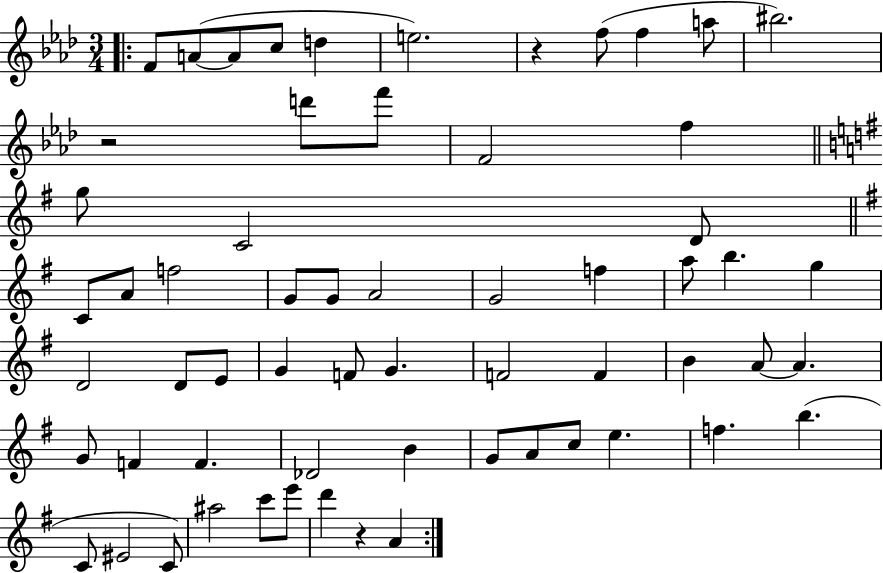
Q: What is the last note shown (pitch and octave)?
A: A4